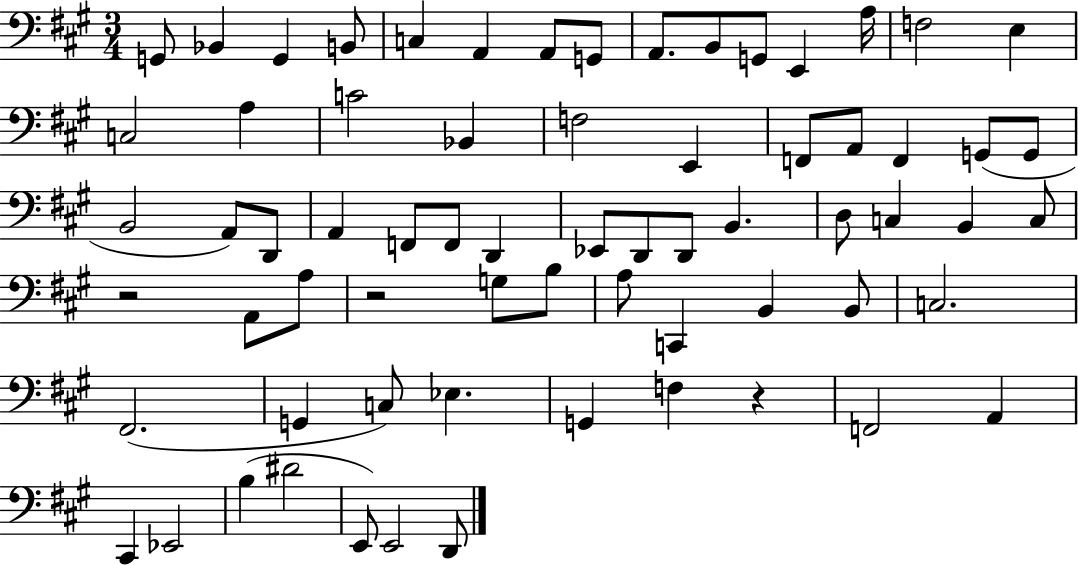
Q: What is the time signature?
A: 3/4